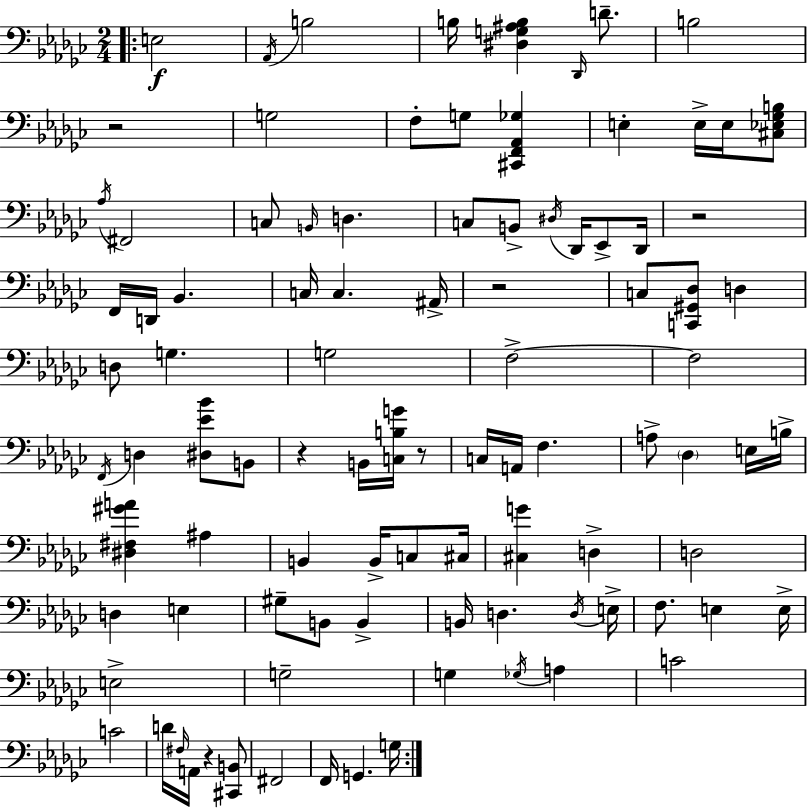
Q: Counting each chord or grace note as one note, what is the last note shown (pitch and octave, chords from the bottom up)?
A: G3